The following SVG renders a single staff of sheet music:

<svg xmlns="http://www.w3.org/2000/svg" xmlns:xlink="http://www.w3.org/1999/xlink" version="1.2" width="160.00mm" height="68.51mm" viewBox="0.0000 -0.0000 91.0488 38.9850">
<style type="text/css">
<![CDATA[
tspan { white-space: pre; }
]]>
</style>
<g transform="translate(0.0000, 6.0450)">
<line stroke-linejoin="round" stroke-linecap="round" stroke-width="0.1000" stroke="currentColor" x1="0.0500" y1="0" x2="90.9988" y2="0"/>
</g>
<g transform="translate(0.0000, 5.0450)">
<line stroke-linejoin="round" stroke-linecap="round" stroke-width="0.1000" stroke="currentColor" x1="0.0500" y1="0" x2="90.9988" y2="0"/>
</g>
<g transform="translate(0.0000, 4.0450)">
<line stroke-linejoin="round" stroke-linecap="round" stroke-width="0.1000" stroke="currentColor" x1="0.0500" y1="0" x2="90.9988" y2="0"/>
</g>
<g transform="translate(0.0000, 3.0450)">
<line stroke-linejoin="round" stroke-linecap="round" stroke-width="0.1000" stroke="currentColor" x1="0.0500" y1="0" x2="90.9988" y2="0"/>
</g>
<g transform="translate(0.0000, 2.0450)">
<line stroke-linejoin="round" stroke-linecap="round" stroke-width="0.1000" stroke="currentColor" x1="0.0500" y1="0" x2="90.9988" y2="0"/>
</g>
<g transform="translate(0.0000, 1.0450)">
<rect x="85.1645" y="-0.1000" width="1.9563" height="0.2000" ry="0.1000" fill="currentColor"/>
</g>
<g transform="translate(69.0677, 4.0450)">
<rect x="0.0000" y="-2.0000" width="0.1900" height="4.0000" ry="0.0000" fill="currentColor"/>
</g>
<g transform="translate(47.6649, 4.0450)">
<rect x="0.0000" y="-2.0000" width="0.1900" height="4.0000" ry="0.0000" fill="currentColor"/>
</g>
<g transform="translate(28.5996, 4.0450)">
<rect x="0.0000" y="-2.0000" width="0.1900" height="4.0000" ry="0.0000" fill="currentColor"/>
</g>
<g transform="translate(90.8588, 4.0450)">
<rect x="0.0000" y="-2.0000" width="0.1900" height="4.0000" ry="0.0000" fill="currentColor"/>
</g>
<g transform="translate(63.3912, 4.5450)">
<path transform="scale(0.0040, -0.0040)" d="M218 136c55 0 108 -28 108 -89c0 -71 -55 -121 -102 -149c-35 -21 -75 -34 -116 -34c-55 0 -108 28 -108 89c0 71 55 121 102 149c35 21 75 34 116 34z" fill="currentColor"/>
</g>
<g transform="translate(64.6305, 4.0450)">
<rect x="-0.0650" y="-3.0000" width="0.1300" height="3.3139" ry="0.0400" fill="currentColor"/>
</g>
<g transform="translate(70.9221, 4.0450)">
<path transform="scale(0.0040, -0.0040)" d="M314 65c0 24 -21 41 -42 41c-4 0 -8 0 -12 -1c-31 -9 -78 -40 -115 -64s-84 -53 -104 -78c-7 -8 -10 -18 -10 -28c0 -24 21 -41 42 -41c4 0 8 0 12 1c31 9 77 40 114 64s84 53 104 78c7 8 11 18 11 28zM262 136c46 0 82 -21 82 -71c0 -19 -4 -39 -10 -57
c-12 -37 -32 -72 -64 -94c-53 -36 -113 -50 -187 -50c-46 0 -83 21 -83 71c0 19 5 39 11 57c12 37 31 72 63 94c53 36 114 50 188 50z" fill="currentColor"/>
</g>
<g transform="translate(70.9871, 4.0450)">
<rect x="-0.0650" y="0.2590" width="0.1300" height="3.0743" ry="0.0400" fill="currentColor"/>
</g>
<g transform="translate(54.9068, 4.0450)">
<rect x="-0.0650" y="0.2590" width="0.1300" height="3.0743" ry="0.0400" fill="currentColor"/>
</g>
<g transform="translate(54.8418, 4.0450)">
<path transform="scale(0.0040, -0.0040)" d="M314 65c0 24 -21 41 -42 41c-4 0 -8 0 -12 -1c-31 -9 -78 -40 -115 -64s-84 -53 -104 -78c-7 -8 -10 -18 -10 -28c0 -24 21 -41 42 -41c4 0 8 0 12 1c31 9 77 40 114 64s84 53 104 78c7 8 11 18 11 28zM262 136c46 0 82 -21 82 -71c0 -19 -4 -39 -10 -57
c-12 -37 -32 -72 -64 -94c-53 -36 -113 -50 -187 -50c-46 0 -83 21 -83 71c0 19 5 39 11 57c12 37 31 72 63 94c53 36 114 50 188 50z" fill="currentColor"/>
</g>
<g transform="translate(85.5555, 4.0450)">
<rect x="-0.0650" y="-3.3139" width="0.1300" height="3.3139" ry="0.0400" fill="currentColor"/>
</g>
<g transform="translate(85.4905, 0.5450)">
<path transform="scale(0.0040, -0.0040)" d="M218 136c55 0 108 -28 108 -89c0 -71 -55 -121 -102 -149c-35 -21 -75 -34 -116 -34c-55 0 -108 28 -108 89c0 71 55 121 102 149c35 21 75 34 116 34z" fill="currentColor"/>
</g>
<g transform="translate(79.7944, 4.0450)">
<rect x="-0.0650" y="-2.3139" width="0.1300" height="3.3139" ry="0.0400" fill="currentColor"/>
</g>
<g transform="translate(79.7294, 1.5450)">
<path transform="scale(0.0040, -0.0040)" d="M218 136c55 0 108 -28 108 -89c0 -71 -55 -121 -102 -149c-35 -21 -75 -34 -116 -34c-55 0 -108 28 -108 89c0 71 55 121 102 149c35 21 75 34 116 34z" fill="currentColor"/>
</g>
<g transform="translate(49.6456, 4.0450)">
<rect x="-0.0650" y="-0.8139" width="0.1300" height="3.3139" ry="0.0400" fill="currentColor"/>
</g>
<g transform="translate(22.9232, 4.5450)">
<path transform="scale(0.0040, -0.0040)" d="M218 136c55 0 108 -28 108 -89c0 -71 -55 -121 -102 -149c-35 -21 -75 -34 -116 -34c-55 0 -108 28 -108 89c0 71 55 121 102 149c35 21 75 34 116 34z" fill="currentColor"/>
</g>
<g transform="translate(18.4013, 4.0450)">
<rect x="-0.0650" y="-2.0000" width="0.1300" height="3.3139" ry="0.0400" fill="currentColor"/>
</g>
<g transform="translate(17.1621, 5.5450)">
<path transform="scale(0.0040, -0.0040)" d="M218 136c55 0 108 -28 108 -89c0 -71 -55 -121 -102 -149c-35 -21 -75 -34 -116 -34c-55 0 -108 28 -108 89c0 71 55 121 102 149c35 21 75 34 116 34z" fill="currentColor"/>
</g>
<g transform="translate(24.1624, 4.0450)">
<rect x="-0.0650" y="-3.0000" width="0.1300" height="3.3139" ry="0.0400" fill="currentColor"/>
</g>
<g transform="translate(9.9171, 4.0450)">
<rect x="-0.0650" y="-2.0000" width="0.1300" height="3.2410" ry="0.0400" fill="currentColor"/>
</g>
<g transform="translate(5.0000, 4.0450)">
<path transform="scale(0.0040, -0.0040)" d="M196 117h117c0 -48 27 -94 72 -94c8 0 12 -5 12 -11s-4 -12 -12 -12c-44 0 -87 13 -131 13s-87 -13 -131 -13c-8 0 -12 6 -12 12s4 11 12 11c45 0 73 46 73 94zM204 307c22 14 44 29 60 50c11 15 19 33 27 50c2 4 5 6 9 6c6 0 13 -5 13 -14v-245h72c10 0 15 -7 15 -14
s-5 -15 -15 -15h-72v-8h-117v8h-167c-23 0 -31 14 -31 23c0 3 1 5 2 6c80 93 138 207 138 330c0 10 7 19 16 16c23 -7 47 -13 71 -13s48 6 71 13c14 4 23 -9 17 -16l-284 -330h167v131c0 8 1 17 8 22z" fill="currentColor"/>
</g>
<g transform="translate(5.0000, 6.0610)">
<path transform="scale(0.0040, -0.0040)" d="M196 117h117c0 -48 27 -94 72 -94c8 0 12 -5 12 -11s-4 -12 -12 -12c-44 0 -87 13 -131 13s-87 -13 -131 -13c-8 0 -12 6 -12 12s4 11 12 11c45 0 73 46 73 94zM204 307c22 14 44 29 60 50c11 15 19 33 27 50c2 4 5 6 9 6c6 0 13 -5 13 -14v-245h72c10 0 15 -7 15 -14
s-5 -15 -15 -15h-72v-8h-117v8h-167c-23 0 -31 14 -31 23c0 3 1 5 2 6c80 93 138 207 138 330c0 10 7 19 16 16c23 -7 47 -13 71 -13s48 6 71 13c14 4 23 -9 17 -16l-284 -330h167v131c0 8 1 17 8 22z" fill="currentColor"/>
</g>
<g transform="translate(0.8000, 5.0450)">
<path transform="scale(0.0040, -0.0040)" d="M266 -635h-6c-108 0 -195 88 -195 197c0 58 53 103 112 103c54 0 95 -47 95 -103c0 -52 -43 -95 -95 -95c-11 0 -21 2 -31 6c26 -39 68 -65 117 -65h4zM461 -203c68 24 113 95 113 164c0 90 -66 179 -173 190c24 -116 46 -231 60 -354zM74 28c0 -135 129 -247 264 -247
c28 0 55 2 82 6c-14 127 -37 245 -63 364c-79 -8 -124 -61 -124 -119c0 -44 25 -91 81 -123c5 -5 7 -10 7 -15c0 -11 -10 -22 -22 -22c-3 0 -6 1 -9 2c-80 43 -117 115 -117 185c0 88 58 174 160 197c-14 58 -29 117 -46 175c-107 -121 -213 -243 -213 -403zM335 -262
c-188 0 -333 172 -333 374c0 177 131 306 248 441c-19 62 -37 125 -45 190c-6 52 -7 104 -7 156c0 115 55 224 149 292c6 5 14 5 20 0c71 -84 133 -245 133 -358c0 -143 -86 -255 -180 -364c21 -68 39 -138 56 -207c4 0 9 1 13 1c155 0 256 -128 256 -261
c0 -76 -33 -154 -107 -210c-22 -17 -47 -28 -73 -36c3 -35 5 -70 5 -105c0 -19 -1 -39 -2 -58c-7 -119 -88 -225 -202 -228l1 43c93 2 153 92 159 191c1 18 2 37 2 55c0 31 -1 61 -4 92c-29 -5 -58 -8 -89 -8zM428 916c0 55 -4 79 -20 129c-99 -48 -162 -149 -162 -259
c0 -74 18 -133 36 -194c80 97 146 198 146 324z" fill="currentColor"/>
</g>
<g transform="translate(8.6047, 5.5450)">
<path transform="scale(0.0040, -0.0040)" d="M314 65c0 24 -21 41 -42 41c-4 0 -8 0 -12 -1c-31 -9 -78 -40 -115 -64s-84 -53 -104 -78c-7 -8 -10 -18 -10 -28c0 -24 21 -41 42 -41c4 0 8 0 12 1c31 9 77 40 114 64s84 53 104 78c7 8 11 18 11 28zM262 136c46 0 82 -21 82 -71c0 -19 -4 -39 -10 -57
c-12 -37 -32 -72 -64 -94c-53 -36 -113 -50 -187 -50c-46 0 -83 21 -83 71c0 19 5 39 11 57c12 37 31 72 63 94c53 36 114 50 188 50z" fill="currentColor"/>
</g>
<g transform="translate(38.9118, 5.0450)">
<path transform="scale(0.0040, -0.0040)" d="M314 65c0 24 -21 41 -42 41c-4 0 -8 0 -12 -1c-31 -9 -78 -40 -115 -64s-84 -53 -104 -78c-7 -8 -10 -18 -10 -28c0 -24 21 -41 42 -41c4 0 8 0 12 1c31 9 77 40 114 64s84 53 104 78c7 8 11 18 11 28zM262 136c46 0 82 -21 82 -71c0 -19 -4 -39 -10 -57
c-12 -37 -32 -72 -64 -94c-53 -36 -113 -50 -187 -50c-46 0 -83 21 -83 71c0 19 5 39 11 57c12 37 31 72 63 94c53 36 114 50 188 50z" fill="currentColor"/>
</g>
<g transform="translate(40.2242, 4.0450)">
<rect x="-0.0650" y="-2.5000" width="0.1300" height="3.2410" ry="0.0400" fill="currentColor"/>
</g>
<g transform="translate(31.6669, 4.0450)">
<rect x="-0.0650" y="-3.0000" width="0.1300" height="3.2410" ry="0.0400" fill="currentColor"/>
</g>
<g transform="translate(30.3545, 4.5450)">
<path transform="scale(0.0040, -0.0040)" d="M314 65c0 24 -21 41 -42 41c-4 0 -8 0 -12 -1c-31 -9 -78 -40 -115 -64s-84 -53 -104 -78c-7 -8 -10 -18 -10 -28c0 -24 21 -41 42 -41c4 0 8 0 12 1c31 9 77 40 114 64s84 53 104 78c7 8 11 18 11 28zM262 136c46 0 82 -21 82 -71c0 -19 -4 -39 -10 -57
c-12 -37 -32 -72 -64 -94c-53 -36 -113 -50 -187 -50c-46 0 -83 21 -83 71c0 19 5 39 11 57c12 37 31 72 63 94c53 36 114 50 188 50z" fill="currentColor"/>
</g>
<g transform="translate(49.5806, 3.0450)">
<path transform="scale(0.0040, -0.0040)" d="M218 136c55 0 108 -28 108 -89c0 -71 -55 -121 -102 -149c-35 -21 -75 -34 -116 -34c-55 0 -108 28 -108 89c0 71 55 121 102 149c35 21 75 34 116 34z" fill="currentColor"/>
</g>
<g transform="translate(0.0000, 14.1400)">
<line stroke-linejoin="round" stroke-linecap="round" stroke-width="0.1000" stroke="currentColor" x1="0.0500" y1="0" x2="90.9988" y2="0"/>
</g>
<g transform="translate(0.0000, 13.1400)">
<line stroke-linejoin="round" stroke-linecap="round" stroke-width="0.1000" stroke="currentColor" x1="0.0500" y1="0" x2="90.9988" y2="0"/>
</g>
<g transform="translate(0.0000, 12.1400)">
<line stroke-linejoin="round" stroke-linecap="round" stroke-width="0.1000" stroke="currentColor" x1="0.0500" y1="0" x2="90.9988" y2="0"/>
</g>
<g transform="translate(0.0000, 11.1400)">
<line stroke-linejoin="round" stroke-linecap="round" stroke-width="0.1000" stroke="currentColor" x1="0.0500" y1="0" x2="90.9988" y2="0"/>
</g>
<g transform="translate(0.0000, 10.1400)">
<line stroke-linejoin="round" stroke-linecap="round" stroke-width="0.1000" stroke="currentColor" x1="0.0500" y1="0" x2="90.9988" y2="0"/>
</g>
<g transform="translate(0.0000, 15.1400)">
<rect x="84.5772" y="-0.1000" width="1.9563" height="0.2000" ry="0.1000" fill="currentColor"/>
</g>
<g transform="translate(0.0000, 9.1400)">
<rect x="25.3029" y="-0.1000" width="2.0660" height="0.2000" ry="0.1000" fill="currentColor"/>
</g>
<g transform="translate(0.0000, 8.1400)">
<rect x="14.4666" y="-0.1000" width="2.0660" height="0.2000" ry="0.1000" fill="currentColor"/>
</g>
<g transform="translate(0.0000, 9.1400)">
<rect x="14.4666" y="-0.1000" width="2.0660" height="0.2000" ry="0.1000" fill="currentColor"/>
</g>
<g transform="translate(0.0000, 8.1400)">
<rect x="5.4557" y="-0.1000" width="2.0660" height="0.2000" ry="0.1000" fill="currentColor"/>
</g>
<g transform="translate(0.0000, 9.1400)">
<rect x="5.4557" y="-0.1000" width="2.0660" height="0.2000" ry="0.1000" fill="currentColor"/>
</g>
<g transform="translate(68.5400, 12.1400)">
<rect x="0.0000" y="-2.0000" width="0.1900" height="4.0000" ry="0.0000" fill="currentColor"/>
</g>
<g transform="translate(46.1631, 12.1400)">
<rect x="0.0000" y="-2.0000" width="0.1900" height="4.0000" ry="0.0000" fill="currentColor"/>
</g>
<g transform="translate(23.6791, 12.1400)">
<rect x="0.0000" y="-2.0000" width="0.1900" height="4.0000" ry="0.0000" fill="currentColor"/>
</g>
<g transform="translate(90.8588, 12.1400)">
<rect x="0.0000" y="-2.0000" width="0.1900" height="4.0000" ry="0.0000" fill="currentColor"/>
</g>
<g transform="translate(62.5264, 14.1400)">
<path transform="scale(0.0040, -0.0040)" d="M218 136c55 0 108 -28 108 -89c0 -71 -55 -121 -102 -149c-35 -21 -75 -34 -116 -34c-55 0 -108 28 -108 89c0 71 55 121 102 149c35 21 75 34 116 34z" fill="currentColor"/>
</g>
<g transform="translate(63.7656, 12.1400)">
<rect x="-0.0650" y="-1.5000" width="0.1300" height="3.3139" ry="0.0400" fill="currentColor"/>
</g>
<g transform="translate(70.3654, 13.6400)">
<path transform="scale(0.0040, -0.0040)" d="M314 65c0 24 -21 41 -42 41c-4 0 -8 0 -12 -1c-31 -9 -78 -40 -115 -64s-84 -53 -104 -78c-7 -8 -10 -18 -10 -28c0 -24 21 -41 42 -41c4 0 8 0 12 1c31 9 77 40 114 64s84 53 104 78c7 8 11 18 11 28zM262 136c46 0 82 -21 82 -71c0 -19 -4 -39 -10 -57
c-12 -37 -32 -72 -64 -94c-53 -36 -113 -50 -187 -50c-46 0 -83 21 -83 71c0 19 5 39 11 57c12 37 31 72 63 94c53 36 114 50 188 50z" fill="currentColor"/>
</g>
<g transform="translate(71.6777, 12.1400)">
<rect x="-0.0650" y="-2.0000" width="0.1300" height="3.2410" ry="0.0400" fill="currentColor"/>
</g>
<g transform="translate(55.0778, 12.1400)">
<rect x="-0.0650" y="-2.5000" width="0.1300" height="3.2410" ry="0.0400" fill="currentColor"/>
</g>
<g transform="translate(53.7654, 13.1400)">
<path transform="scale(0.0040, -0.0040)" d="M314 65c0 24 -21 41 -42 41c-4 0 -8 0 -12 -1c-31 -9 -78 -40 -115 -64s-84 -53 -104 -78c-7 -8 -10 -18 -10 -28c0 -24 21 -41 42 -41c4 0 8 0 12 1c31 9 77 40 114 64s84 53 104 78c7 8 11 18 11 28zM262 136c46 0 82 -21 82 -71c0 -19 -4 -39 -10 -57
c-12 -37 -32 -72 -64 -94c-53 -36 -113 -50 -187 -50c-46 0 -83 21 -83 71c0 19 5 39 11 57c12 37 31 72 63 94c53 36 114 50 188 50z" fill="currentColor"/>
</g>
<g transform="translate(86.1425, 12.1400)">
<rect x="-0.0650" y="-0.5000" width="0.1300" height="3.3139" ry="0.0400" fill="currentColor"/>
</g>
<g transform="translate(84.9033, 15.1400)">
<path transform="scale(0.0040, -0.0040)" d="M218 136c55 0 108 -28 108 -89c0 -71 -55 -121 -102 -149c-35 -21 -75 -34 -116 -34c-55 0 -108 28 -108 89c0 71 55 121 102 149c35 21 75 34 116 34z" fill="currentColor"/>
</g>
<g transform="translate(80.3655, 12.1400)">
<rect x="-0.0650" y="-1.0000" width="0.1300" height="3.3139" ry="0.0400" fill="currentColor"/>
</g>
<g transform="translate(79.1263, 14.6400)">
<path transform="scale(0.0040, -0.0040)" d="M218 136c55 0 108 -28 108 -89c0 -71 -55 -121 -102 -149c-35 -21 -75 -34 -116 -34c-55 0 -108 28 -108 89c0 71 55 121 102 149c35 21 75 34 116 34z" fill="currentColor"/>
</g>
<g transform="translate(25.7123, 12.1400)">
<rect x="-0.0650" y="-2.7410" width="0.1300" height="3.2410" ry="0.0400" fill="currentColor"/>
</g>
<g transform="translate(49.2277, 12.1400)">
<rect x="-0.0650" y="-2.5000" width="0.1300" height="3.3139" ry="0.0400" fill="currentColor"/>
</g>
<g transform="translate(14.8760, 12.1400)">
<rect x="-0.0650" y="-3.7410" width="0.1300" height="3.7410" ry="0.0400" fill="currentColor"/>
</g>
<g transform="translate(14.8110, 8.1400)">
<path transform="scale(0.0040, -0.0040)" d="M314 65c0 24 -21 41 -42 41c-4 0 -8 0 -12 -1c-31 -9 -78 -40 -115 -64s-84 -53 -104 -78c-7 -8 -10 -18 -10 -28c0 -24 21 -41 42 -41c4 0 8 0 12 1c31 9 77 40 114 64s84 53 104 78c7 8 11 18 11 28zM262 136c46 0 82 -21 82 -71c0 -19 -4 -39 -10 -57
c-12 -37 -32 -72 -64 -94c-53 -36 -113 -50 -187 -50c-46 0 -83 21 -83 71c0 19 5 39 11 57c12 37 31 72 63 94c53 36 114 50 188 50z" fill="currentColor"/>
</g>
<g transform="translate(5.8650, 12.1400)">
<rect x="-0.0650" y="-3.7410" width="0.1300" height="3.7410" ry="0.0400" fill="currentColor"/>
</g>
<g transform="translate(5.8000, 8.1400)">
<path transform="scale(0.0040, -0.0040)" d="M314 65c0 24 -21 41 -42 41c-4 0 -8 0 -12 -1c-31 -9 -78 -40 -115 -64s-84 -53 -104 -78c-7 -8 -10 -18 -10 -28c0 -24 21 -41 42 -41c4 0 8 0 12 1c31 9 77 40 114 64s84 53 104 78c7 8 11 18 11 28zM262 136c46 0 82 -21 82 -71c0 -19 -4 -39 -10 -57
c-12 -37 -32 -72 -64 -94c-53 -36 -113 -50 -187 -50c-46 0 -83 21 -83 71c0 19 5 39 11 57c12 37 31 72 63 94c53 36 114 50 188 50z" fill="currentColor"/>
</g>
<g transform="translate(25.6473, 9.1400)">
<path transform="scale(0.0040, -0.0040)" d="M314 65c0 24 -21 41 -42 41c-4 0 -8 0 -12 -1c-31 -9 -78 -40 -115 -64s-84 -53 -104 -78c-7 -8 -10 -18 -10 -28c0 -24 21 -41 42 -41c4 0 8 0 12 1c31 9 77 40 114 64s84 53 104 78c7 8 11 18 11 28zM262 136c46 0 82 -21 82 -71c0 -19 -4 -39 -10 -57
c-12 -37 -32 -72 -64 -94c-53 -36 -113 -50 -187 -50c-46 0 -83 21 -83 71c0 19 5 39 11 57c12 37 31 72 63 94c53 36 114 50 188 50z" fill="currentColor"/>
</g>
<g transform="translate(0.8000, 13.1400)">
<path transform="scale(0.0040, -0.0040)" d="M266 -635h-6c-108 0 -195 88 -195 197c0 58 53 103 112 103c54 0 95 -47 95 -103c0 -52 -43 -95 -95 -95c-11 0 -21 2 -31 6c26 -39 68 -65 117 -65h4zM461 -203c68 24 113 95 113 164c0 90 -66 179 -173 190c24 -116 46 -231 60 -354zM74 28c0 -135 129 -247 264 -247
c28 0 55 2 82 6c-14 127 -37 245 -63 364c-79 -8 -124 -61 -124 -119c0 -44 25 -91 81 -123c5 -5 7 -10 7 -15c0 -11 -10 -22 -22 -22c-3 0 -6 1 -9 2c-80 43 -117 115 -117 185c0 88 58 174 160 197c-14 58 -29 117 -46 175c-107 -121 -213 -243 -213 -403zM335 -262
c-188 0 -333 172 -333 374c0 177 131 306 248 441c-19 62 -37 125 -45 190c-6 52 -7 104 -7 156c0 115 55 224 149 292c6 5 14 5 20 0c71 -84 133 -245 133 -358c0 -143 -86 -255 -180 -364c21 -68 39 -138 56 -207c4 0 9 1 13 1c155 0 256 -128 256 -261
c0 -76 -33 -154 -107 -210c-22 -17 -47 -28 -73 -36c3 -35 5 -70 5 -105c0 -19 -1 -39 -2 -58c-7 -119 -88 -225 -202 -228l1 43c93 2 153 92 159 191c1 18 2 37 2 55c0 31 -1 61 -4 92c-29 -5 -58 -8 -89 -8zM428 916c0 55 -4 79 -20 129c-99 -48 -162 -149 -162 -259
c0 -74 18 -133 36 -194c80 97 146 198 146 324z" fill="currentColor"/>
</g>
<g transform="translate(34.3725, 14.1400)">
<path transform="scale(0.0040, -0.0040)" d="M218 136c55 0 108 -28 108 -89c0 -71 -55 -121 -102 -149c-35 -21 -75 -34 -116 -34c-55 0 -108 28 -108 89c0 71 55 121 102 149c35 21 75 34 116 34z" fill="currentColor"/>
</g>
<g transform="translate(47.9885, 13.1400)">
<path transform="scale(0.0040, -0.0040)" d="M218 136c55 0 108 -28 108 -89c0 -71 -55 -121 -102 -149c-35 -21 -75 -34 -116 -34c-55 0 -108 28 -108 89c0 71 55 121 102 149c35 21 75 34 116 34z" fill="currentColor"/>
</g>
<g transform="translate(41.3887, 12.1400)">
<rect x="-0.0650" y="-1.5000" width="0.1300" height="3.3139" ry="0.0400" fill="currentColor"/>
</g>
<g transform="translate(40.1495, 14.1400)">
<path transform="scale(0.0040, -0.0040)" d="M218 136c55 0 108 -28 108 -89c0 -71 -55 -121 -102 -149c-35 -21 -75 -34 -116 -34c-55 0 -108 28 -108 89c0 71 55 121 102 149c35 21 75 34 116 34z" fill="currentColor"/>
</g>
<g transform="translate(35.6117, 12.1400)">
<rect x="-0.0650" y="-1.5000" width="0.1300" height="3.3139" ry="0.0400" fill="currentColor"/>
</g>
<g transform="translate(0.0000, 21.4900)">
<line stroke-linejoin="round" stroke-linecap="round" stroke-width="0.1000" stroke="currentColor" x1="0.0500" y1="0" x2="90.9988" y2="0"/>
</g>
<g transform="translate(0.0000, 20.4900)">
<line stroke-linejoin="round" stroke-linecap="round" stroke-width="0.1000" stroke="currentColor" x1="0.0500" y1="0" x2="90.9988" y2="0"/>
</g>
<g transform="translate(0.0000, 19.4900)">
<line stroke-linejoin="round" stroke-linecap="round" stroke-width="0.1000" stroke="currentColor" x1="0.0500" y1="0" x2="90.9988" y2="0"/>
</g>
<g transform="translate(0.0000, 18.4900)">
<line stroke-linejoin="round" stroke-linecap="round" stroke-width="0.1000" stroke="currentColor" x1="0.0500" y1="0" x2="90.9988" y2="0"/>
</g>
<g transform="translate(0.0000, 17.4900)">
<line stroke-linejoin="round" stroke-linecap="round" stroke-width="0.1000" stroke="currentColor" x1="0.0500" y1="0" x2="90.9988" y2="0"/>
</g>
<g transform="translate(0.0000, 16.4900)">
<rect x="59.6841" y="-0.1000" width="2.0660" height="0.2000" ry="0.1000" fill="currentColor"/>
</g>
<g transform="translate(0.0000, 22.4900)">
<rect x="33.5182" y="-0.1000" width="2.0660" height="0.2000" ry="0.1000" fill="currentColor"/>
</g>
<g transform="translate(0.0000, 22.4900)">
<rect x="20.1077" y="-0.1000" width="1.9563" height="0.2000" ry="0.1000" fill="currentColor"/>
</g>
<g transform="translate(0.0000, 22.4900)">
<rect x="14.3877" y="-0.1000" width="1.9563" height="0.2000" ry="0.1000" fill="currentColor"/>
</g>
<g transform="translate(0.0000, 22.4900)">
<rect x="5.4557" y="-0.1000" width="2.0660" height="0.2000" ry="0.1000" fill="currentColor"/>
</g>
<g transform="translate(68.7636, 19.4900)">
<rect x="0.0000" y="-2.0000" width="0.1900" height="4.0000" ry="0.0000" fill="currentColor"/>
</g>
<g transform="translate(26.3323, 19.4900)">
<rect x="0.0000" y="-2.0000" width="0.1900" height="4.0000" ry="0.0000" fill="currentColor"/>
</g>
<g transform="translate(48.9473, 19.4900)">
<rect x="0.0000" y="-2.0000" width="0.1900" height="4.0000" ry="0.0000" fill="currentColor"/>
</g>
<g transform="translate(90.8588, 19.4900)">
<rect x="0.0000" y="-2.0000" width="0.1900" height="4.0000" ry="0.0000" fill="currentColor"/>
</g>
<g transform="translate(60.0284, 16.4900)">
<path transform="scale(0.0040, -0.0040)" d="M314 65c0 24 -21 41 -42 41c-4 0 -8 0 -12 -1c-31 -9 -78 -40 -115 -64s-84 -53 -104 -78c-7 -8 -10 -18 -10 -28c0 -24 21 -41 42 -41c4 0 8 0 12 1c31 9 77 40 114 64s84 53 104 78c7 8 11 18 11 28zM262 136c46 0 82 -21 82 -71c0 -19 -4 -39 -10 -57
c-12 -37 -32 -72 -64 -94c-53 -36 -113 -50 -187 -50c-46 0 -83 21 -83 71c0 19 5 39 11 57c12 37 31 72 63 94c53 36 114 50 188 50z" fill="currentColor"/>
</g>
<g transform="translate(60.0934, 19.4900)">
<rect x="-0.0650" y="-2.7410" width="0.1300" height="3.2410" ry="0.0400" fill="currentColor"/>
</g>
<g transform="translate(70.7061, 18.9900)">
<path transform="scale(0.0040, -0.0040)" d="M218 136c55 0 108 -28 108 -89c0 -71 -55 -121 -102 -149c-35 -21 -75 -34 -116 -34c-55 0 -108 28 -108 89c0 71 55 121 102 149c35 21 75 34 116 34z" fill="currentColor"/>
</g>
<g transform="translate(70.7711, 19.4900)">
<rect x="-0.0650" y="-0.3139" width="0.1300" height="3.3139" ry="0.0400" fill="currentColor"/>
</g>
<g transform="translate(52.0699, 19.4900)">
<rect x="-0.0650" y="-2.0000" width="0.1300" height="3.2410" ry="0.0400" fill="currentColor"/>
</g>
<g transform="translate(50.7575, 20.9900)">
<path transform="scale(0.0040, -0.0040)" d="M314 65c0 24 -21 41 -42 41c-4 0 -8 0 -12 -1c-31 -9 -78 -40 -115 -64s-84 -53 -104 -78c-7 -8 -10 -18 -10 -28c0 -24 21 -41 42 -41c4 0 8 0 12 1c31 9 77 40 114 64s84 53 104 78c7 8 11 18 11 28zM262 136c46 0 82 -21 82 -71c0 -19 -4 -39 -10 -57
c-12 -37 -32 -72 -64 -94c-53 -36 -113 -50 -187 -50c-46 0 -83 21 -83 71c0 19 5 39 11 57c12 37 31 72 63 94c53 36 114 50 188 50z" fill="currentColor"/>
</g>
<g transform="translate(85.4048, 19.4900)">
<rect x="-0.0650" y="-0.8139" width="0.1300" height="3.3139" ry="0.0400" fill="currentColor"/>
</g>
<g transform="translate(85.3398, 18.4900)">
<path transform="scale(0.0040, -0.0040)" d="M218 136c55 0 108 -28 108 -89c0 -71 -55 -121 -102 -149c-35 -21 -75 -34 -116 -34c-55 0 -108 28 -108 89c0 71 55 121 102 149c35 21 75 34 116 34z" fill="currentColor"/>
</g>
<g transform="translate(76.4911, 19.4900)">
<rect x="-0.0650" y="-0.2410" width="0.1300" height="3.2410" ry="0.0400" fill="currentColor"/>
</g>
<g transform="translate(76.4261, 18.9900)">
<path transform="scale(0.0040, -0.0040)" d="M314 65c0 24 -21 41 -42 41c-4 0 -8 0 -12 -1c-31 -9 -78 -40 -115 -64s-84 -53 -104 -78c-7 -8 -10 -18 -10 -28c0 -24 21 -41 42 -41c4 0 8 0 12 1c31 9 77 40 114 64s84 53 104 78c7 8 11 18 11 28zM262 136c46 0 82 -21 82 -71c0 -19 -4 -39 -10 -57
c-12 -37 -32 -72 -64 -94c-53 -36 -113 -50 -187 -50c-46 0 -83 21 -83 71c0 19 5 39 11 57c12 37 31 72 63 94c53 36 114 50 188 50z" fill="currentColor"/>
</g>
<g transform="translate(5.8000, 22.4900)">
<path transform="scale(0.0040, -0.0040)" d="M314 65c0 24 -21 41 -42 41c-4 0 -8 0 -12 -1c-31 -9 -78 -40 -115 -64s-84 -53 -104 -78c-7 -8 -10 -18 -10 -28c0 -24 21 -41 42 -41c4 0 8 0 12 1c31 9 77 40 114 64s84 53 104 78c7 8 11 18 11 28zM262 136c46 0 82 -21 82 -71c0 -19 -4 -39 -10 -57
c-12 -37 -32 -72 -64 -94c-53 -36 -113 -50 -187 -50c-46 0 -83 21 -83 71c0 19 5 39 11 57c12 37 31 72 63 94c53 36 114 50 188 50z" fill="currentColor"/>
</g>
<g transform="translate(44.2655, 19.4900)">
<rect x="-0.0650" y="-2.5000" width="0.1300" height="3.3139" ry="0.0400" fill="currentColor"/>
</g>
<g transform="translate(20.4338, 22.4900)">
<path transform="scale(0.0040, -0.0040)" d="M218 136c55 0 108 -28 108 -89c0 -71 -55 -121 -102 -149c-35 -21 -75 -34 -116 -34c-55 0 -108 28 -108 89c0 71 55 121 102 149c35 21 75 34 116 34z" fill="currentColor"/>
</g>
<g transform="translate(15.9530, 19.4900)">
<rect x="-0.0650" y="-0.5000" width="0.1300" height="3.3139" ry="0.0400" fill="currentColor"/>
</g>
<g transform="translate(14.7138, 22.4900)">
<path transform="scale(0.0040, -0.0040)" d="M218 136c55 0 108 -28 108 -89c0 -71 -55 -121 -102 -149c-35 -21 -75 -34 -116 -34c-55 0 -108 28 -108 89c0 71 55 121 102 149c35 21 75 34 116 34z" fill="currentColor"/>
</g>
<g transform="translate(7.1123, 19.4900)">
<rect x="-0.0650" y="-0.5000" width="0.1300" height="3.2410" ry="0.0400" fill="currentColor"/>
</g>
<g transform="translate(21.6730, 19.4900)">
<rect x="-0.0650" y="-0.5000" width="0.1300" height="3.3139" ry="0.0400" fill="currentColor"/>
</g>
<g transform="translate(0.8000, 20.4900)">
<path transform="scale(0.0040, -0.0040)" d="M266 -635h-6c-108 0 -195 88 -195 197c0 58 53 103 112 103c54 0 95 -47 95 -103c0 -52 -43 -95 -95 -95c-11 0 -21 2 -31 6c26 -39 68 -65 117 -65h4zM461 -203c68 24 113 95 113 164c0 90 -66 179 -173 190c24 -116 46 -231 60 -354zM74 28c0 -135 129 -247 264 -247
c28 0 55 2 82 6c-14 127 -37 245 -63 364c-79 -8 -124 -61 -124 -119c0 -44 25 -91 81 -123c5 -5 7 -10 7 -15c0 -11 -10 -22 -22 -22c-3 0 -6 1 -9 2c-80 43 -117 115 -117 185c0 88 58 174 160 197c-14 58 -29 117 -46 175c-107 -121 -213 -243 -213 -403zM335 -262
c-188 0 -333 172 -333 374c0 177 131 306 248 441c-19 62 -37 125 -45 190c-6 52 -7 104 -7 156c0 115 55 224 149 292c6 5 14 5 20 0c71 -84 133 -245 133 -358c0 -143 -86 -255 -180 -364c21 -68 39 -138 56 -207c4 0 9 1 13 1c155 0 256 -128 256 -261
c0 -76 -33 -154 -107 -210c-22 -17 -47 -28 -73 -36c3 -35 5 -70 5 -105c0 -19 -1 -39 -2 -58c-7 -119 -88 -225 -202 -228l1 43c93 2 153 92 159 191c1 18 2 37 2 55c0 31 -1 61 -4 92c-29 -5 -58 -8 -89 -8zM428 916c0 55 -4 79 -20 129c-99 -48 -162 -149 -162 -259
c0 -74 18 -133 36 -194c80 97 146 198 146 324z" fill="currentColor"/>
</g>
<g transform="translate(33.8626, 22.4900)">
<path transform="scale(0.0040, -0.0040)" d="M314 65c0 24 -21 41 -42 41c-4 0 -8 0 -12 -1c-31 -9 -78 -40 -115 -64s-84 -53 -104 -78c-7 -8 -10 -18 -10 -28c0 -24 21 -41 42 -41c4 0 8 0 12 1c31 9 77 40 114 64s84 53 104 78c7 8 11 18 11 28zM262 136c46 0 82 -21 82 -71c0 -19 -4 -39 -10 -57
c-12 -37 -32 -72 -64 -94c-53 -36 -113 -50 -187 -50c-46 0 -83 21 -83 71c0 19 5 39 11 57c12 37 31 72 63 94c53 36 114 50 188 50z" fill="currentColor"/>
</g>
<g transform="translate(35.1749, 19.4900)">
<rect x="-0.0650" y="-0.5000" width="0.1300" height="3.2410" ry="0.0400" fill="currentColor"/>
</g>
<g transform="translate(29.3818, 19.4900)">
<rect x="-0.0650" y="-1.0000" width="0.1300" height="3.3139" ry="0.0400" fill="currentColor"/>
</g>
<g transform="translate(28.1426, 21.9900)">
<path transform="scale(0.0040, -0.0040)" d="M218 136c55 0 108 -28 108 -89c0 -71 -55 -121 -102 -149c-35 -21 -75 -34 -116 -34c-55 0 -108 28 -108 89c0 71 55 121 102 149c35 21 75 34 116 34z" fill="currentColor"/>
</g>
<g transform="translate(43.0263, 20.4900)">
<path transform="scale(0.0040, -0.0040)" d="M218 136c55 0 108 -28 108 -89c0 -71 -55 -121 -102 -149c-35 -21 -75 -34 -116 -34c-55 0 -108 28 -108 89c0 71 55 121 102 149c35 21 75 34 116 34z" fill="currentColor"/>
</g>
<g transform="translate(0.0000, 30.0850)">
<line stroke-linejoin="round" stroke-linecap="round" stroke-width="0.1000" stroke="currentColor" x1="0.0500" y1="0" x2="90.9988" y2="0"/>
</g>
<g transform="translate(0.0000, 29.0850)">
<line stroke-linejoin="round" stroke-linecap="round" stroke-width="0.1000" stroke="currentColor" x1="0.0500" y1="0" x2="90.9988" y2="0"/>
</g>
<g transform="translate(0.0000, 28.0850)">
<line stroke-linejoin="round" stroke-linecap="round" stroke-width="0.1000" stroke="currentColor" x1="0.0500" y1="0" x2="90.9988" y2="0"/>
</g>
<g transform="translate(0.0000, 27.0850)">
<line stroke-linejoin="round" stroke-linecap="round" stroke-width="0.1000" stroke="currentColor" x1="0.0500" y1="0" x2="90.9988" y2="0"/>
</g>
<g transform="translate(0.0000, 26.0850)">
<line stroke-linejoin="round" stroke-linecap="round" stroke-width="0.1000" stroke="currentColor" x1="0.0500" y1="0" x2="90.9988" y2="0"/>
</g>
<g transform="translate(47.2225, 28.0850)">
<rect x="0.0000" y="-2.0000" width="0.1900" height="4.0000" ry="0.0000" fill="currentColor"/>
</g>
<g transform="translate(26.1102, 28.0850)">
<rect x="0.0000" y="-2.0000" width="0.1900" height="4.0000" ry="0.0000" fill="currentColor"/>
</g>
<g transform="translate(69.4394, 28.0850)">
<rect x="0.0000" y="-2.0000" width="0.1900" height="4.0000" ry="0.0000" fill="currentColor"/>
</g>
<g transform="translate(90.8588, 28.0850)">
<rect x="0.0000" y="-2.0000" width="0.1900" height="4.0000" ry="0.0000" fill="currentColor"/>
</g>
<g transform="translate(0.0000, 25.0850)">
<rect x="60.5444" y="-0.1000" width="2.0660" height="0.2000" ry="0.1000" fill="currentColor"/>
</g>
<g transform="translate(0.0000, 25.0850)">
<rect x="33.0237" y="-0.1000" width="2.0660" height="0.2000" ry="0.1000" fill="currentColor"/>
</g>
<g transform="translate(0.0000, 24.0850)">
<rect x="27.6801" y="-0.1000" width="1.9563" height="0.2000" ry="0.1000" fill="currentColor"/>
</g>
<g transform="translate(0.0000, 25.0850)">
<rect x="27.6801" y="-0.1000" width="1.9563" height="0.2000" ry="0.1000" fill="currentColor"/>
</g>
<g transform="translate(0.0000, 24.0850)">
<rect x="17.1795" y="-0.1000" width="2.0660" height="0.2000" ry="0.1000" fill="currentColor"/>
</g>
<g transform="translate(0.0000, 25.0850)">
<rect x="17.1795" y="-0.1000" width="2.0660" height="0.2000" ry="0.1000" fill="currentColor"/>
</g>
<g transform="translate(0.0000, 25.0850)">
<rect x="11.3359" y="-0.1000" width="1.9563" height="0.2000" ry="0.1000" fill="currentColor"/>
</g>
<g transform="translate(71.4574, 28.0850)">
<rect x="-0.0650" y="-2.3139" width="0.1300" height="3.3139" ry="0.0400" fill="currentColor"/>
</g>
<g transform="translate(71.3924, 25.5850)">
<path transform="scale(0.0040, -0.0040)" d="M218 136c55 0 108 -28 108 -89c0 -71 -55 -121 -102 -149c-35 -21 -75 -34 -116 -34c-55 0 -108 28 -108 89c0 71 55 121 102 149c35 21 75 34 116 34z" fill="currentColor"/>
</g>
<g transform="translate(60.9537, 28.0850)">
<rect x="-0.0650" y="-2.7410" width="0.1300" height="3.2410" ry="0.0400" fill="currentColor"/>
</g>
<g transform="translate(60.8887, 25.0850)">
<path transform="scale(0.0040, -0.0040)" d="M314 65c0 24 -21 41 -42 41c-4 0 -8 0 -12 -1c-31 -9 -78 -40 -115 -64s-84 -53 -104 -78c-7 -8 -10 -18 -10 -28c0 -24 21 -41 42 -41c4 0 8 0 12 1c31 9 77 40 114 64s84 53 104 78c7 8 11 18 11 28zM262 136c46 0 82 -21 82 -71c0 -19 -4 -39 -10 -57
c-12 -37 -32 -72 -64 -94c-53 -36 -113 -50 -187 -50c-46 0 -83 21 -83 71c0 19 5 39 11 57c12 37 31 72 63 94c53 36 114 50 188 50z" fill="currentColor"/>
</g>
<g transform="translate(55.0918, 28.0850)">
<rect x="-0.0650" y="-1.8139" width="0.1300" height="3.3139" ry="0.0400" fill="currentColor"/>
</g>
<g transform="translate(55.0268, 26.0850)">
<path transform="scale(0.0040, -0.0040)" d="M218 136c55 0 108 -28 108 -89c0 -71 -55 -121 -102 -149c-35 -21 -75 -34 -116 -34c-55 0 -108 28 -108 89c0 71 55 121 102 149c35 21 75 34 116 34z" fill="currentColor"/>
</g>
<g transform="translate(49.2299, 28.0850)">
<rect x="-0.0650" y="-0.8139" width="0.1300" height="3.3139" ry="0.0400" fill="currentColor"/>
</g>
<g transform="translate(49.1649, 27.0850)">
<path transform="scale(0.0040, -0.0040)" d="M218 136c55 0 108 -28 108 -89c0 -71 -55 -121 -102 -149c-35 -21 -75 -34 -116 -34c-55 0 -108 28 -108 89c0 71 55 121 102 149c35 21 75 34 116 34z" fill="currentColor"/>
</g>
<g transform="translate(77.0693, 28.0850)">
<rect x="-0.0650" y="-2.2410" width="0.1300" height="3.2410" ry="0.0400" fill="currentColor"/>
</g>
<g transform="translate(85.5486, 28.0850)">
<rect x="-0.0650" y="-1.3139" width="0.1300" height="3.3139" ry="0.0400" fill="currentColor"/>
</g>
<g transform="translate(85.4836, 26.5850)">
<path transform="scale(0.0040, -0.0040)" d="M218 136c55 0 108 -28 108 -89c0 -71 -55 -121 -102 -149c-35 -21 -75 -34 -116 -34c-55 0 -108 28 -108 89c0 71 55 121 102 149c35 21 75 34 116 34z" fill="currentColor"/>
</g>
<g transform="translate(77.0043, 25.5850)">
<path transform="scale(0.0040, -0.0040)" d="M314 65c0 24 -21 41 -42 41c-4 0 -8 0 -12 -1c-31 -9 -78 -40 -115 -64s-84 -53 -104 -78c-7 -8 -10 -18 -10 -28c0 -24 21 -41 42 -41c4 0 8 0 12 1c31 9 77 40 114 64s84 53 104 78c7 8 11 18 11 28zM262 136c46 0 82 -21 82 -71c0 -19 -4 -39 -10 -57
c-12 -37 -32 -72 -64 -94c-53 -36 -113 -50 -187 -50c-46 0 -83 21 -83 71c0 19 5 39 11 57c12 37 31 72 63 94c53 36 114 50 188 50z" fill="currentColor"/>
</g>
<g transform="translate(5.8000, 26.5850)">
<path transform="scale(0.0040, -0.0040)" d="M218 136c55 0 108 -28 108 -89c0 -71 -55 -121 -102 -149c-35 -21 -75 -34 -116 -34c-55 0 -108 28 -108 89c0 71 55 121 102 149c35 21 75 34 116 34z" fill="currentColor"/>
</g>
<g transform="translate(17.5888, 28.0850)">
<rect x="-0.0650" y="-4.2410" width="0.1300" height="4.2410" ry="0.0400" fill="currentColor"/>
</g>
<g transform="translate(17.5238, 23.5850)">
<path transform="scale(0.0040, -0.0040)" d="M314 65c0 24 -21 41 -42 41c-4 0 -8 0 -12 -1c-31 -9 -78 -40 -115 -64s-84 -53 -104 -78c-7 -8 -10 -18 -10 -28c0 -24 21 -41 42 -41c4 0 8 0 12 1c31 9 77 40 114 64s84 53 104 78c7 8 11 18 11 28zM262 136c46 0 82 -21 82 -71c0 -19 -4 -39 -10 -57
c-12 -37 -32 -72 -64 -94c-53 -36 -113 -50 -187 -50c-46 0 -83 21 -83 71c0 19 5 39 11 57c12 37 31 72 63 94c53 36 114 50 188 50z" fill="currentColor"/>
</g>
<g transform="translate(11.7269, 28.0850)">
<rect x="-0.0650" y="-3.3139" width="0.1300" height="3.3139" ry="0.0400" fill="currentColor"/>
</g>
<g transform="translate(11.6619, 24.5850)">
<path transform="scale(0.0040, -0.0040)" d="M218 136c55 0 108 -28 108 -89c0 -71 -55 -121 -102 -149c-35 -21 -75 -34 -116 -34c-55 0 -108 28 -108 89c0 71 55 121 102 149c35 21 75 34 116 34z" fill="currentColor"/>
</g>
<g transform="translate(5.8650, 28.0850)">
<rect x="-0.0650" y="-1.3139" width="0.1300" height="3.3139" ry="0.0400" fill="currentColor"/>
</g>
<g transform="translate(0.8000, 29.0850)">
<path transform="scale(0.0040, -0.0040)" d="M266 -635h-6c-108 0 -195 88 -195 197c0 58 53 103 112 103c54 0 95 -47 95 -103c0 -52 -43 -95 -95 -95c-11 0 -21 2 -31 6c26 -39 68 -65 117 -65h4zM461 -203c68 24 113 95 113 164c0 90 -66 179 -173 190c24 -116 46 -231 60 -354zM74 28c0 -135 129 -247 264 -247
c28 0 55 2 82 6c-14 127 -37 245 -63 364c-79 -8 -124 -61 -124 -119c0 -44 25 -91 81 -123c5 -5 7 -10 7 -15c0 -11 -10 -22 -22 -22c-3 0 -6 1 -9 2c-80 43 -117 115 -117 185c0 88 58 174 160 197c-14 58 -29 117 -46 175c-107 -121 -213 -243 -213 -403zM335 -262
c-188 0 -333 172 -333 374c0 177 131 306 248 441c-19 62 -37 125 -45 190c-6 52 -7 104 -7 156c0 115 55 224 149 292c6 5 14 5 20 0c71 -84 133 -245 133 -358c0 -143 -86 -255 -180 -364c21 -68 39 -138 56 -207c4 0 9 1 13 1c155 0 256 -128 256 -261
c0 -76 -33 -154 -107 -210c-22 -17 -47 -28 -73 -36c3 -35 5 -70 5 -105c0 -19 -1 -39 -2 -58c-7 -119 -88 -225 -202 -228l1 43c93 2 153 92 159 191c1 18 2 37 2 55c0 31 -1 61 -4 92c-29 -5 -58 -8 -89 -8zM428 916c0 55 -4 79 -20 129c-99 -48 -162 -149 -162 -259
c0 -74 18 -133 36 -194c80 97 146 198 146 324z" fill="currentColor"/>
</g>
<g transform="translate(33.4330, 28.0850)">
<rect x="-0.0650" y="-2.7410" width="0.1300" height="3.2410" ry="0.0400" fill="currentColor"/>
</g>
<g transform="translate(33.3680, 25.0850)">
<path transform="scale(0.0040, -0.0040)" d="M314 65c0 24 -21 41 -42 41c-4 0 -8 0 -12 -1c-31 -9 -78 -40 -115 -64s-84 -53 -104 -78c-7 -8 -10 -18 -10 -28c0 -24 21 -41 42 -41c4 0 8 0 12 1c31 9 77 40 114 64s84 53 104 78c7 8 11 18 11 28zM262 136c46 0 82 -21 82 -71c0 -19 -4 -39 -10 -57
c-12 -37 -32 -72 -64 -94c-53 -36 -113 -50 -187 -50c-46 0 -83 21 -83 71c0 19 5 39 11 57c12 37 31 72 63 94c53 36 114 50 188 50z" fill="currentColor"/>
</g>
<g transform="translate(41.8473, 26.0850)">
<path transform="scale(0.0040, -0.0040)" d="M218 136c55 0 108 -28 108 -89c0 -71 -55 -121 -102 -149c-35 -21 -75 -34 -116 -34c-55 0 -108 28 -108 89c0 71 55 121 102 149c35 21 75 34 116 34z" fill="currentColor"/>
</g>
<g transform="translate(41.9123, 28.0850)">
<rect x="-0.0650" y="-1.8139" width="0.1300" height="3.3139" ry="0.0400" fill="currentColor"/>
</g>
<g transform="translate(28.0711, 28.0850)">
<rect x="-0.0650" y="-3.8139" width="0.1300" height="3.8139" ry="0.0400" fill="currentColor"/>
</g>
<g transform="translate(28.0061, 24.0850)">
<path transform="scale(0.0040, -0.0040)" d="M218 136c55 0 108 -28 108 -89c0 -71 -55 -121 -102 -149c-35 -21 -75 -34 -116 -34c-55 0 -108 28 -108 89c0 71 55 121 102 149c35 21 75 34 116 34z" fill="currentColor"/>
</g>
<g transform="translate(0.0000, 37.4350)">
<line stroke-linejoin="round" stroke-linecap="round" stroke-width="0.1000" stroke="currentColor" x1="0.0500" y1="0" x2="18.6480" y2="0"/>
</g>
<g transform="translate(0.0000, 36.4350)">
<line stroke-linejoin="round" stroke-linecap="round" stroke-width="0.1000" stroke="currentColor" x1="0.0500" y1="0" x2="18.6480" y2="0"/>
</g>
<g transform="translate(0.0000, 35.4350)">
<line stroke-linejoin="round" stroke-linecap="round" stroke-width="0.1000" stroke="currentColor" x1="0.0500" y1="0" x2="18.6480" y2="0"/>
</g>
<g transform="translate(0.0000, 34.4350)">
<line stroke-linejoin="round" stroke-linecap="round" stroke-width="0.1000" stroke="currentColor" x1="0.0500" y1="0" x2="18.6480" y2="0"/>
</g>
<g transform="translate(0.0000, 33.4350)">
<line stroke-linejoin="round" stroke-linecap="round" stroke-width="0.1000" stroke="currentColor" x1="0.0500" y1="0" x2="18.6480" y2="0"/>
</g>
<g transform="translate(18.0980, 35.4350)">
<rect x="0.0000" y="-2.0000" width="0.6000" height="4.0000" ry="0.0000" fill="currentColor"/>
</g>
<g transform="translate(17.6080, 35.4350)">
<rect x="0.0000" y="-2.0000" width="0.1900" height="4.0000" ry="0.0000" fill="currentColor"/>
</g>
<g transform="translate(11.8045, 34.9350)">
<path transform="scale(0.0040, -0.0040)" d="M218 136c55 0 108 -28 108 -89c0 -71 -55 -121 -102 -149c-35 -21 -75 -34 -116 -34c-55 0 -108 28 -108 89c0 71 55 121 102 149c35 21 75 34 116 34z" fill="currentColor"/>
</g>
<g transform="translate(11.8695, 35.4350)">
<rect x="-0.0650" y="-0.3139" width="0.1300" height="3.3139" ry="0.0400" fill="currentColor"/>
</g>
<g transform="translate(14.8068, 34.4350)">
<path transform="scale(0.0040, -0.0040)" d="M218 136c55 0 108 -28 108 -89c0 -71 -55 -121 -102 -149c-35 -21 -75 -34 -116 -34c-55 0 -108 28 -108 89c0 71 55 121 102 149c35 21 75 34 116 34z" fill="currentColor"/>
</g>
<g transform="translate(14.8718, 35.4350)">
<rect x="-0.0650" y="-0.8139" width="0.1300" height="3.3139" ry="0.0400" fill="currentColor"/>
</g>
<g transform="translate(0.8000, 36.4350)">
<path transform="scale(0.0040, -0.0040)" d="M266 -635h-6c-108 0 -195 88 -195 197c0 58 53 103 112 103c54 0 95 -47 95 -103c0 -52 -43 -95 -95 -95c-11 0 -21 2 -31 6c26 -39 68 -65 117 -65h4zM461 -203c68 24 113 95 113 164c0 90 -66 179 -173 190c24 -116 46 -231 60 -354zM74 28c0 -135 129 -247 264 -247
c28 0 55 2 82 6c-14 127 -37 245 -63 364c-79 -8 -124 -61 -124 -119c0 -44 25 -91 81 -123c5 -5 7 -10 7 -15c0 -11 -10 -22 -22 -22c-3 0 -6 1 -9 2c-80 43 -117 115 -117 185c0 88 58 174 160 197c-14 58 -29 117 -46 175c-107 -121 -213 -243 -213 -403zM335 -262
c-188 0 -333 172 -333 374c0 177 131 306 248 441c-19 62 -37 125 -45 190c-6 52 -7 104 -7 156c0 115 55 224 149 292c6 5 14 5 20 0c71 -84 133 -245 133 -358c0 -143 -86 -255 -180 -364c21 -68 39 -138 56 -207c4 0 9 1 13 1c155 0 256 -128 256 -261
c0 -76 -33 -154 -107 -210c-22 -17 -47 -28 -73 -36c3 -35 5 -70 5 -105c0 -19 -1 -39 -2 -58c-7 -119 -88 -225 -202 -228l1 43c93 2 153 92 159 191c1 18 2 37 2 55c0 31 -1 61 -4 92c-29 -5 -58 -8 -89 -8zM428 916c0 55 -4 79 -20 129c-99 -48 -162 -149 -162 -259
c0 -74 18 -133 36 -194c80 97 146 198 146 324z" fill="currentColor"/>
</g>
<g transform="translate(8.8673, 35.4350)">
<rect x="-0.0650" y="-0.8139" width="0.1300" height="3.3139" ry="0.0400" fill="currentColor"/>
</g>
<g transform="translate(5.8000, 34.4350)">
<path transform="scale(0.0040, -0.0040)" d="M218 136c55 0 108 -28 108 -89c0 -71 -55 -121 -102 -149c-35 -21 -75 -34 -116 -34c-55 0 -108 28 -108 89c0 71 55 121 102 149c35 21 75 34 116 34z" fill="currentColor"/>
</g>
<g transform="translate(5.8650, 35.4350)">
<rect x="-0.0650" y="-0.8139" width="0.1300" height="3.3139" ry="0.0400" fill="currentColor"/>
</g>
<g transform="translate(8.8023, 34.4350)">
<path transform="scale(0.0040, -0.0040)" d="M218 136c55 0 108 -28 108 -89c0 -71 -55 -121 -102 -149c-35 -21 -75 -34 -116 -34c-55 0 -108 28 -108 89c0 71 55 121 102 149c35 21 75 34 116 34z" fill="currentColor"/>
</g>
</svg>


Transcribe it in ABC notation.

X:1
T:
M:4/4
L:1/8
K:C
F4 F2 A2 | A4 G4 | d2 B4 A2 | B4 g2 b2 |
c'4 c'4 | a4 E2 E2 | G2 G4 E2 | F4 D2 C2 |
C4 C2 C2 | D2 C4 G2 | F4 a4 | c2 c4 d2 |
e2 b2 d'4 | c'2 a4 f2 | d2 f2 a4 | g2 g4 e2 |
d2 d2 c2 d2 |]